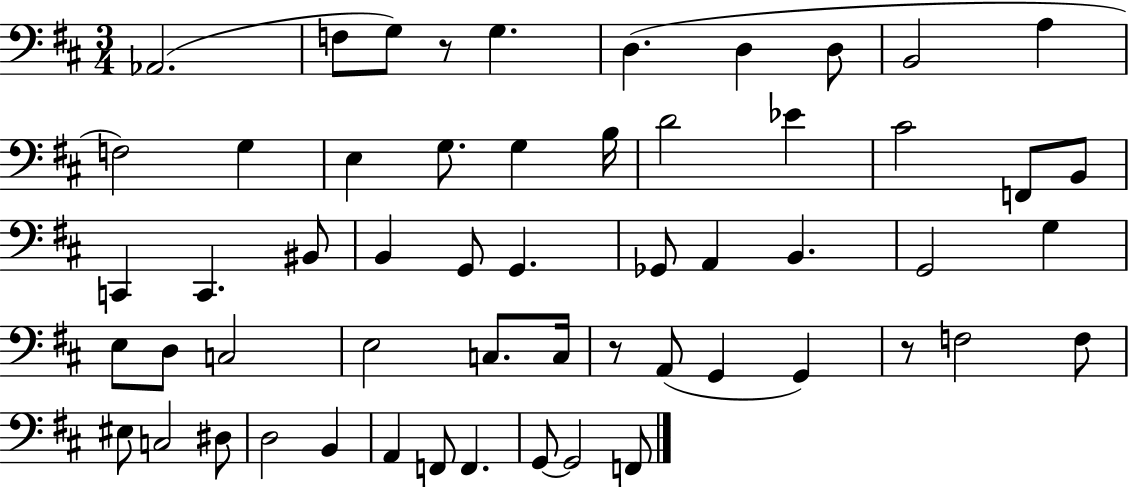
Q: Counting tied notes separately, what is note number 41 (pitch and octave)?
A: F3